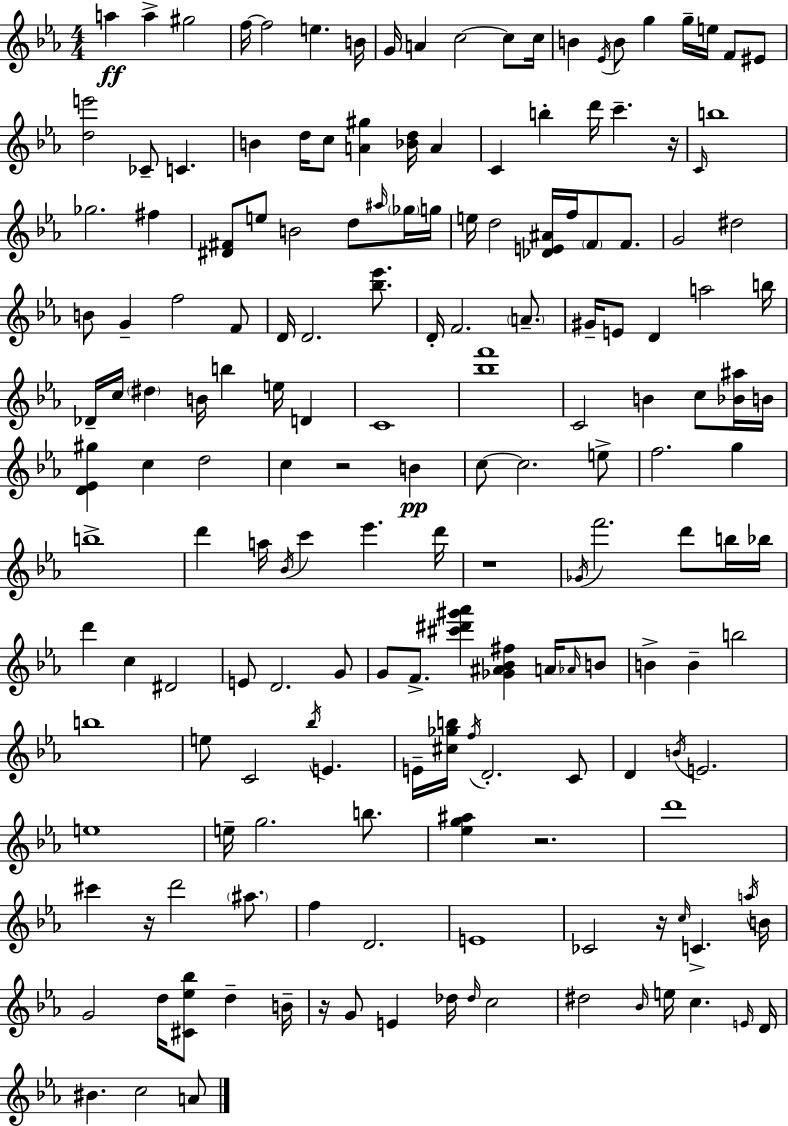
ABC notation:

X:1
T:
M:4/4
L:1/8
K:Cm
!ff!=a2 !accent!=a2 ^g4 | f/2- f4 =e3 =B/2 | G/2 =A2 c4- c c/2 | =B2 {/E/2} =B g2 !tenuto!g/2 =e/2 F ^E |
[d=e']4 !tenuto!_C =C3 | =B2 d/2 c [=A^g]2 [_Bd]/2 =A2 | C2 .=b2 d'/2 !tenuto!c'3 z/2 | {C/2} =b8 |
_g6 ^f2 | [^D^F] =e =B4 =d {^a/2} _g/2 =g/2 | =e/2 d4 [_D=E^A]/2 f/2 F F3/2 | G4 ^d4 |
=B !tenuto!G2 f4 F | D/2 D6 [be']3/2 | .D/2 F6 !tenuto!=A3/2 | !tenuto!^G/2 =E D2 =a4 =b/2 |
!tenuto!_D/2 c/2 ^d2 =B/2 =b2 =e/2 =D2 | C8 | [bf']8 | C4 =B2 c [_B^a]/2 =B/2 |
[DE^g]2 c2 d4 | c2 z4 !pp!=B2 | c- c6 !accent!=e | f6 g2 |
!accent!=b8 | d'2 =a/2 {/B/2} c'2 e'3 d'/2 | z8 | {/_G/2} f'6 d' =b/2 _b/2 |
d'2 c2 ^D4 | =E D6 G | G !accent!F3/2 [^c'^d'^g'a']2 [_G^AB^f]2 =A/2 {_A/2} =B | !accent!=B2 !tenuto!=B2 =b4 |
=b8 | =e C4 {/b/2} =E3 | !tenuto!=E/2 [^c_g=b]/2 {/f/2} .D6 =C | D2 {/=B/2} =E6 |
=e8 | !tenuto!=e/2 g6 =b3/2 | [eg^a]2 z6 | d'8 |
^c'2 z/2 d'4 ^a3/2 | f2 D6 | =E8 | _C4 z/2 {=c/2} !accent!=C3 {/=a/2} =B/2 |
G4 d/2 [^Ceb] !tenuto!d2 !tenuto!=B/2 | z/2 G =E2 _d/2 {_d/2} c4 | ^d4 {B/2} =e/2 c3 {=E/2} =D/2 | ^B3 c4 =A |]